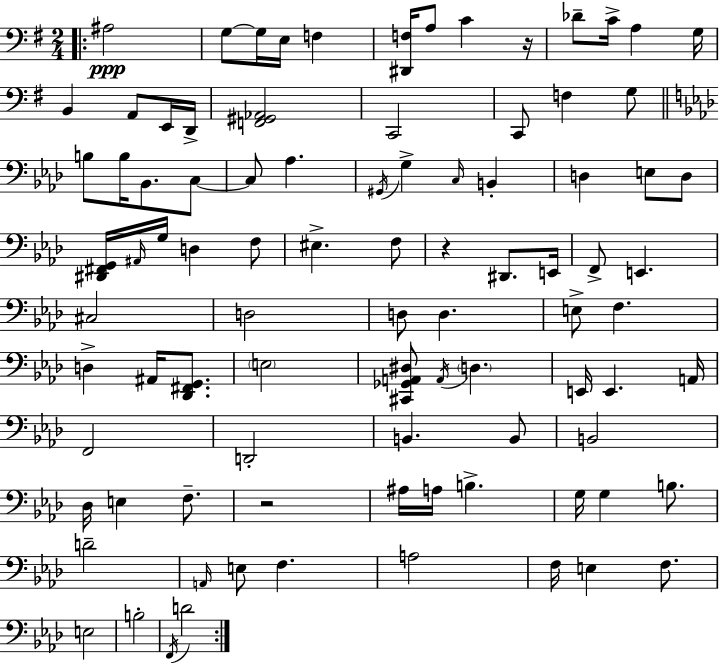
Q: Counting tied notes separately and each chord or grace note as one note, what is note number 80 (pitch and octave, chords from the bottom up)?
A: A3